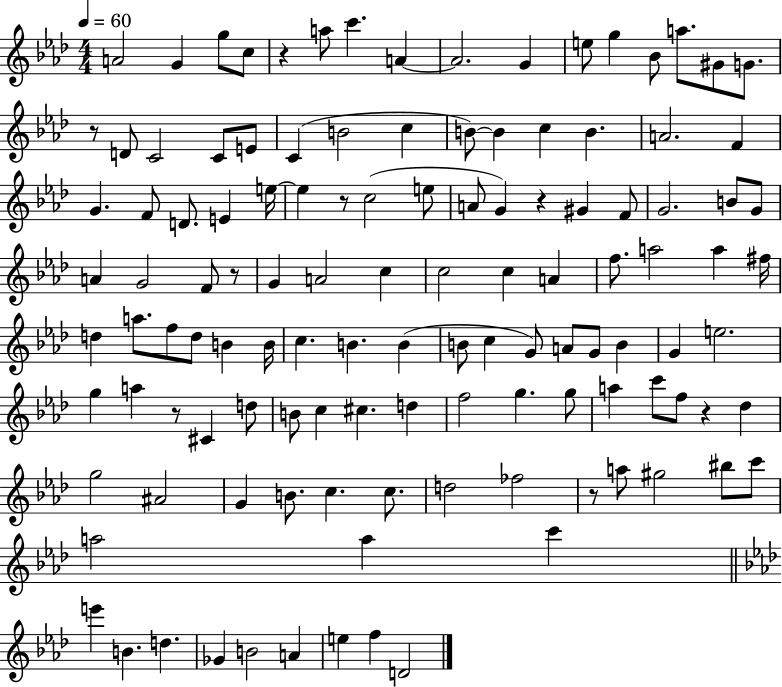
{
  \clef treble
  \numericTimeSignature
  \time 4/4
  \key aes \major
  \tempo 4 = 60
  a'2 g'4 g''8 c''8 | r4 a''8 c'''4. a'4~ | a'2. g'4 | e''8 g''4 bes'8 a''8. gis'8 g'8. | \break r8 d'8 c'2 c'8 e'8 | c'4( b'2 c''4 | b'8~) b'4 c''4 b'4. | a'2. f'4 | \break g'4. f'8 d'8. e'4 e''16~ | e''4 r8 c''2( e''8 | a'8 g'4) r4 gis'4 f'8 | g'2. b'8 g'8 | \break a'4 g'2 f'8 r8 | g'4 a'2 c''4 | c''2 c''4 a'4 | f''8. a''2 a''4 fis''16 | \break d''4 a''8. f''8 d''8 b'4 b'16 | c''4. b'4. b'4( | b'8 c''4 g'8) a'8 g'8 b'4 | g'4 e''2. | \break g''4 a''4 r8 cis'4 d''8 | b'8 c''4 cis''4. d''4 | f''2 g''4. g''8 | a''4 c'''8 f''8 r4 des''4 | \break g''2 ais'2 | g'4 b'8. c''4. c''8. | d''2 fes''2 | r8 a''8 gis''2 bis''8 c'''8 | \break a''2 a''4 c'''4 | \bar "||" \break \key aes \major e'''4 b'4. d''4. | ges'4 b'2 a'4 | e''4 f''4 d'2 | \bar "|."
}